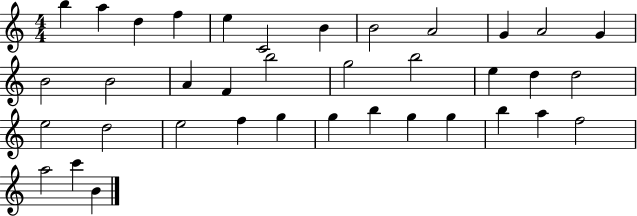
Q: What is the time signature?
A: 4/4